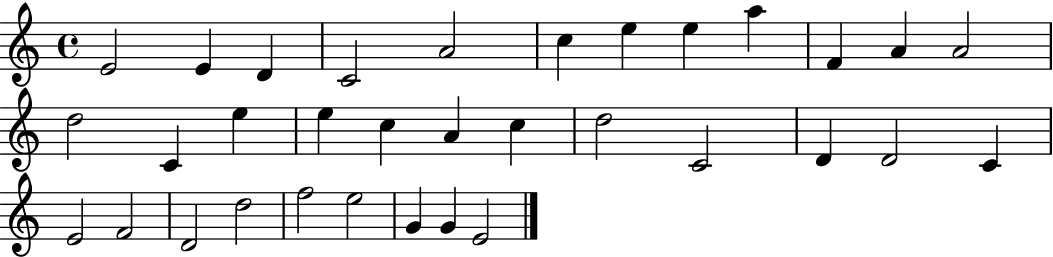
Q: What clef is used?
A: treble